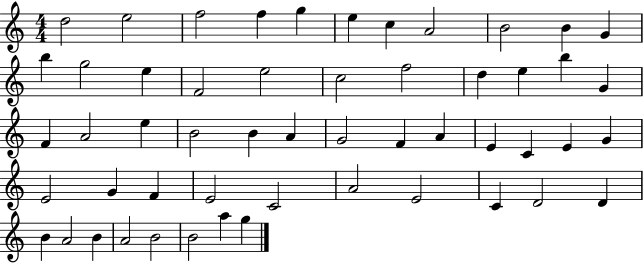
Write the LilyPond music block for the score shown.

{
  \clef treble
  \numericTimeSignature
  \time 4/4
  \key c \major
  d''2 e''2 | f''2 f''4 g''4 | e''4 c''4 a'2 | b'2 b'4 g'4 | \break b''4 g''2 e''4 | f'2 e''2 | c''2 f''2 | d''4 e''4 b''4 g'4 | \break f'4 a'2 e''4 | b'2 b'4 a'4 | g'2 f'4 a'4 | e'4 c'4 e'4 g'4 | \break e'2 g'4 f'4 | e'2 c'2 | a'2 e'2 | c'4 d'2 d'4 | \break b'4 a'2 b'4 | a'2 b'2 | b'2 a''4 g''4 | \bar "|."
}